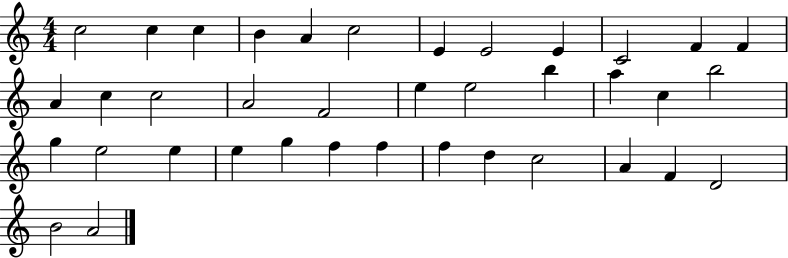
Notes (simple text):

C5/h C5/q C5/q B4/q A4/q C5/h E4/q E4/h E4/q C4/h F4/q F4/q A4/q C5/q C5/h A4/h F4/h E5/q E5/h B5/q A5/q C5/q B5/h G5/q E5/h E5/q E5/q G5/q F5/q F5/q F5/q D5/q C5/h A4/q F4/q D4/h B4/h A4/h